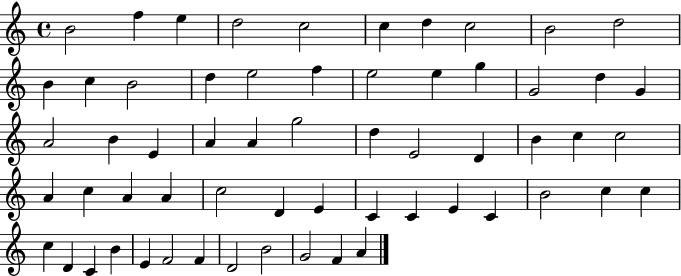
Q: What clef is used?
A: treble